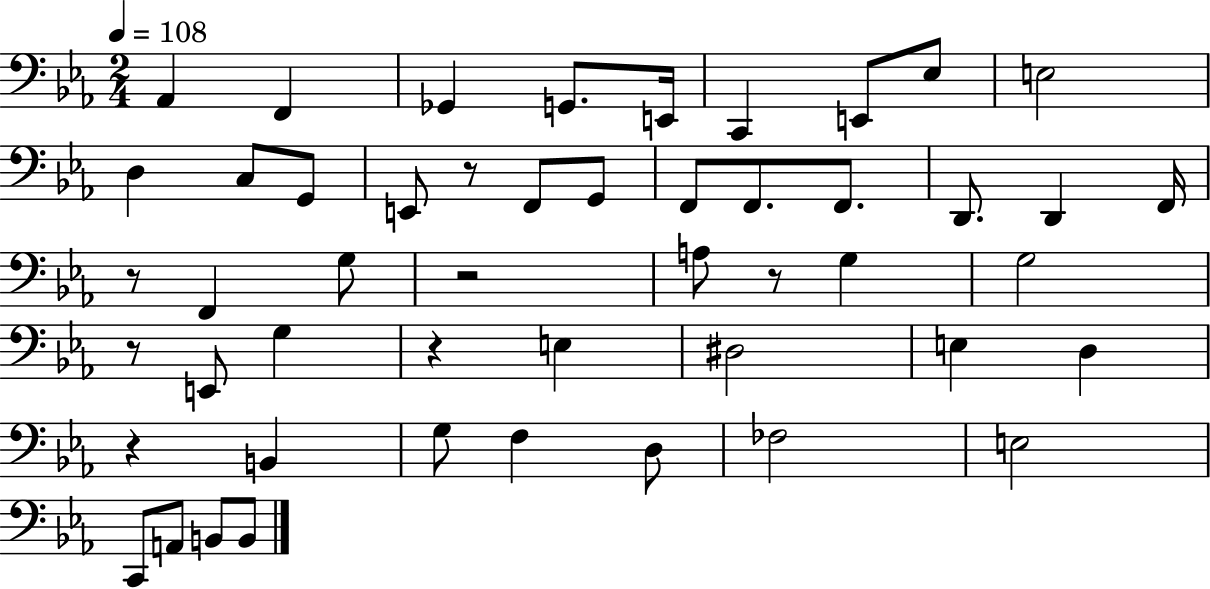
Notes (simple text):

Ab2/q F2/q Gb2/q G2/e. E2/s C2/q E2/e Eb3/e E3/h D3/q C3/e G2/e E2/e R/e F2/e G2/e F2/e F2/e. F2/e. D2/e. D2/q F2/s R/e F2/q G3/e R/h A3/e R/e G3/q G3/h R/e E2/e G3/q R/q E3/q D#3/h E3/q D3/q R/q B2/q G3/e F3/q D3/e Fb3/h E3/h C2/e A2/e B2/e B2/e